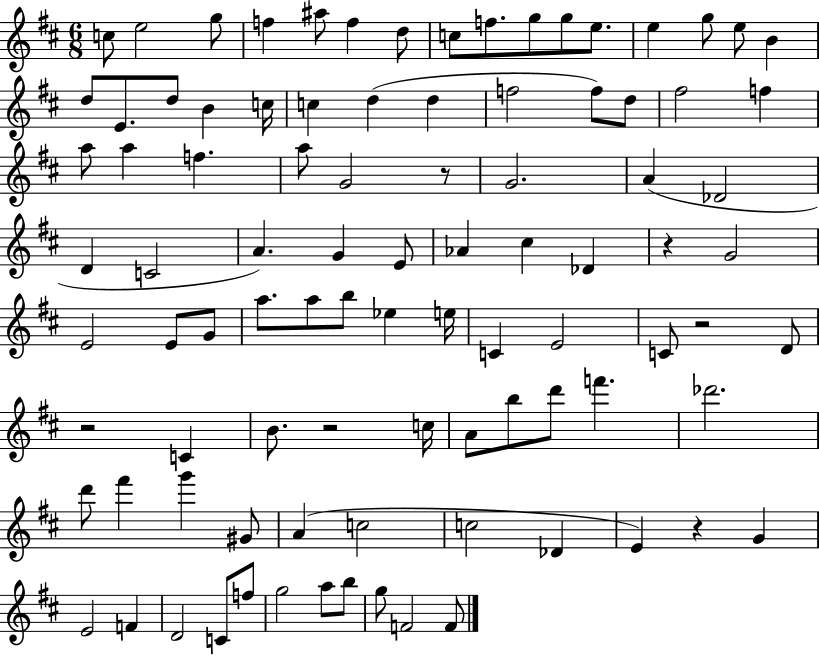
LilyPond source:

{
  \clef treble
  \numericTimeSignature
  \time 6/8
  \key d \major
  c''8 e''2 g''8 | f''4 ais''8 f''4 d''8 | c''8 f''8. g''8 g''8 e''8. | e''4 g''8 e''8 b'4 | \break d''8 e'8. d''8 b'4 c''16 | c''4 d''4( d''4 | f''2 f''8) d''8 | fis''2 f''4 | \break a''8 a''4 f''4. | a''8 g'2 r8 | g'2. | a'4( des'2 | \break d'4 c'2 | a'4.) g'4 e'8 | aes'4 cis''4 des'4 | r4 g'2 | \break e'2 e'8 g'8 | a''8. a''8 b''8 ees''4 e''16 | c'4 e'2 | c'8 r2 d'8 | \break r2 c'4 | b'8. r2 c''16 | a'8 b''8 d'''8 f'''4. | des'''2. | \break d'''8 fis'''4 g'''4 gis'8 | a'4( c''2 | c''2 des'4 | e'4) r4 g'4 | \break e'2 f'4 | d'2 c'8 f''8 | g''2 a''8 b''8 | g''8 f'2 f'8 | \break \bar "|."
}